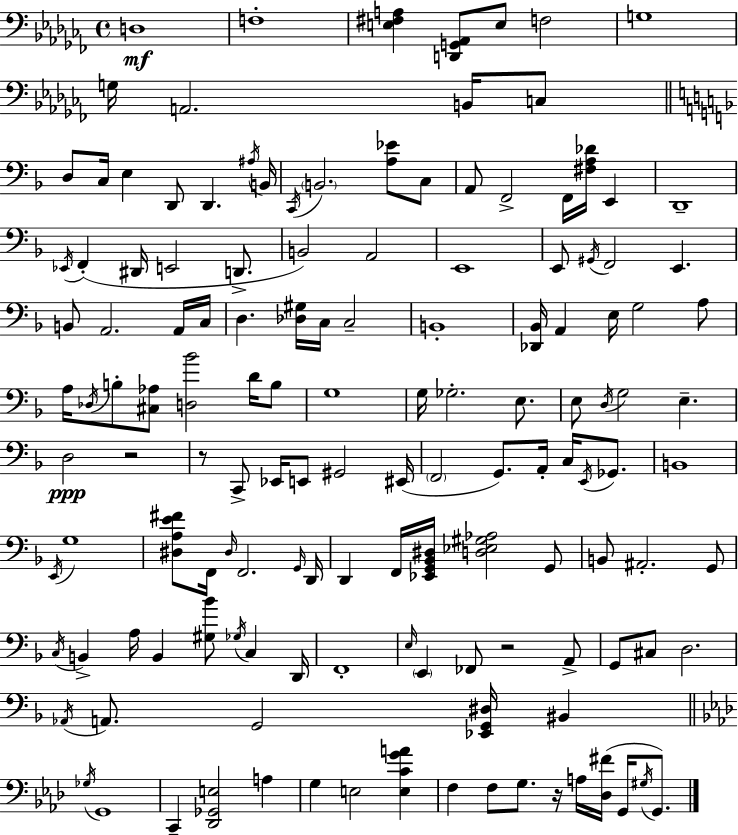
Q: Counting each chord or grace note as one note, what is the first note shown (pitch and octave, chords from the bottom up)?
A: D3